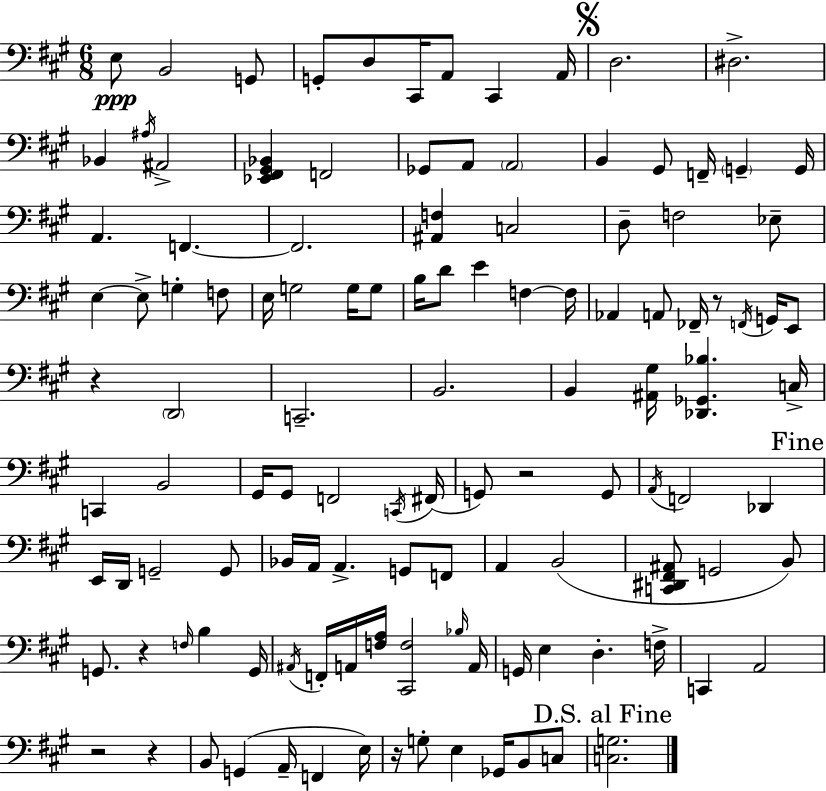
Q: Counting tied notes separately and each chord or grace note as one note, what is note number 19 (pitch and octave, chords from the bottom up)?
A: A2